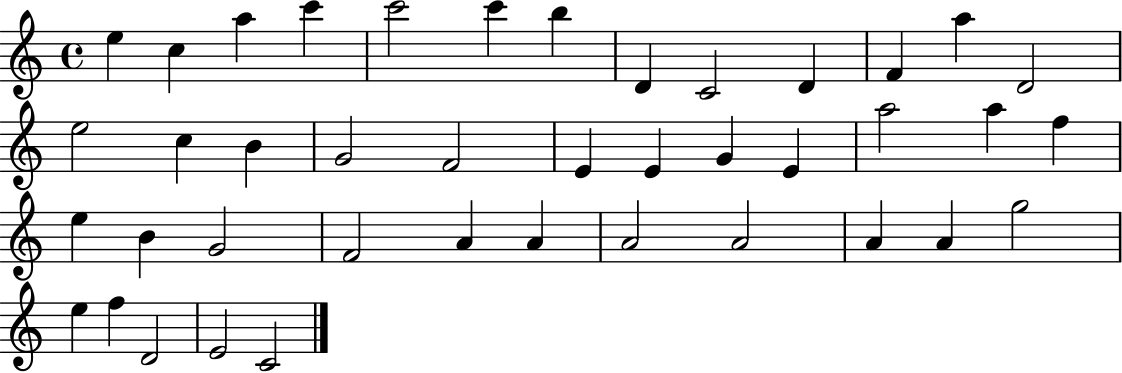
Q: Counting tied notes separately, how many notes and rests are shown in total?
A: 41